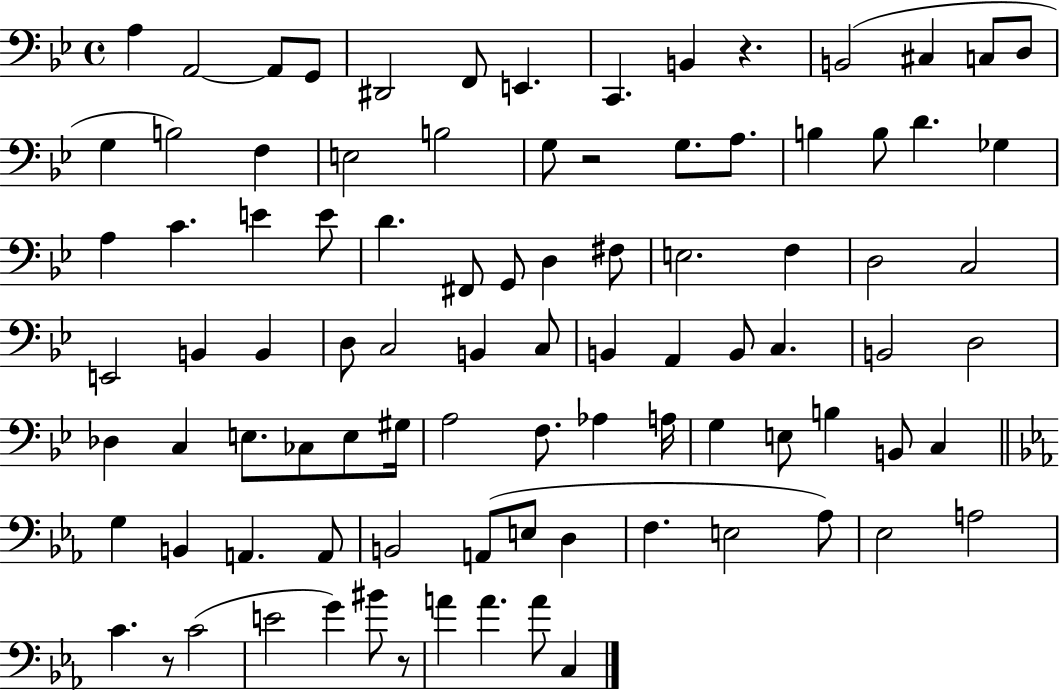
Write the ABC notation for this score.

X:1
T:
M:C
L:1/8
K:Bb clef=bass
A,2 A,,4- A,, G,, | ^D,,4 F,, =E,,3 | C,,3 =B,,2 z3 | (=B,,4 ^C,2 =C, D, |
G,2 =B,4) F,2 | =E,4 =B,4 | G, z4 G,3/2 A,3/2 | =B,2 =B, D3 _G,2 |
A,2 C3 =E2 =E | D3 ^F,, G,, D,2 ^F, | =E,6 F,2 | D,4 C,4 |
=E,,4 =B,,2 =B,,2 | D, C,4 =B,,2 C, | =B,,2 A,,2 =B,, C,3 | =B,,4 D,4 |
_D,2 C,2 =E,3/2 _C, =E, ^G,/2 | A,4 F,3/2 _A,2 =A,/2 | G,2 =E, =B,2 =B,, C,2 ||
K:Eb clef=bass
G,2 =B,,2 =A,,3 =A,, | =B,,4 (=A,, =E, D,2 | F,3 =E,4 A,) | E,4 =A,4 |
C3 z (C4 | =E4 G2) ^B z | =A2 =A3 =A C,2 |]